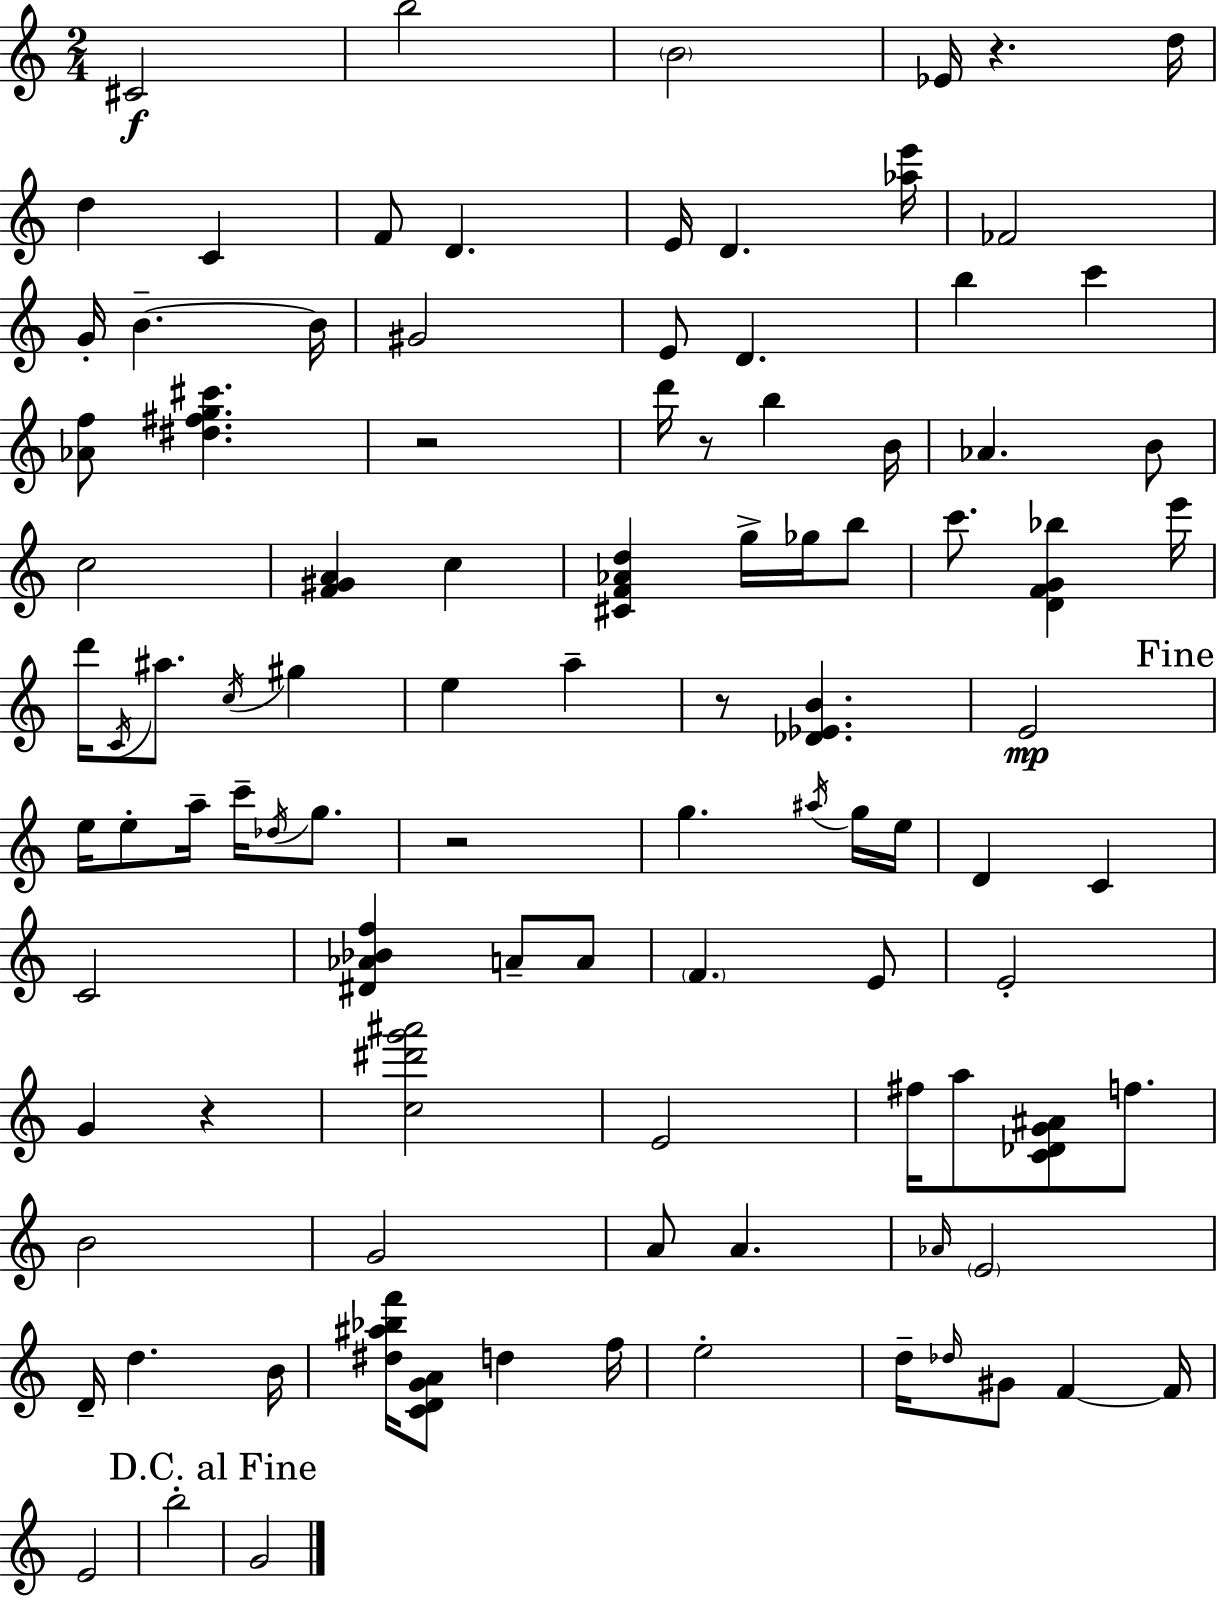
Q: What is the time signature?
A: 2/4